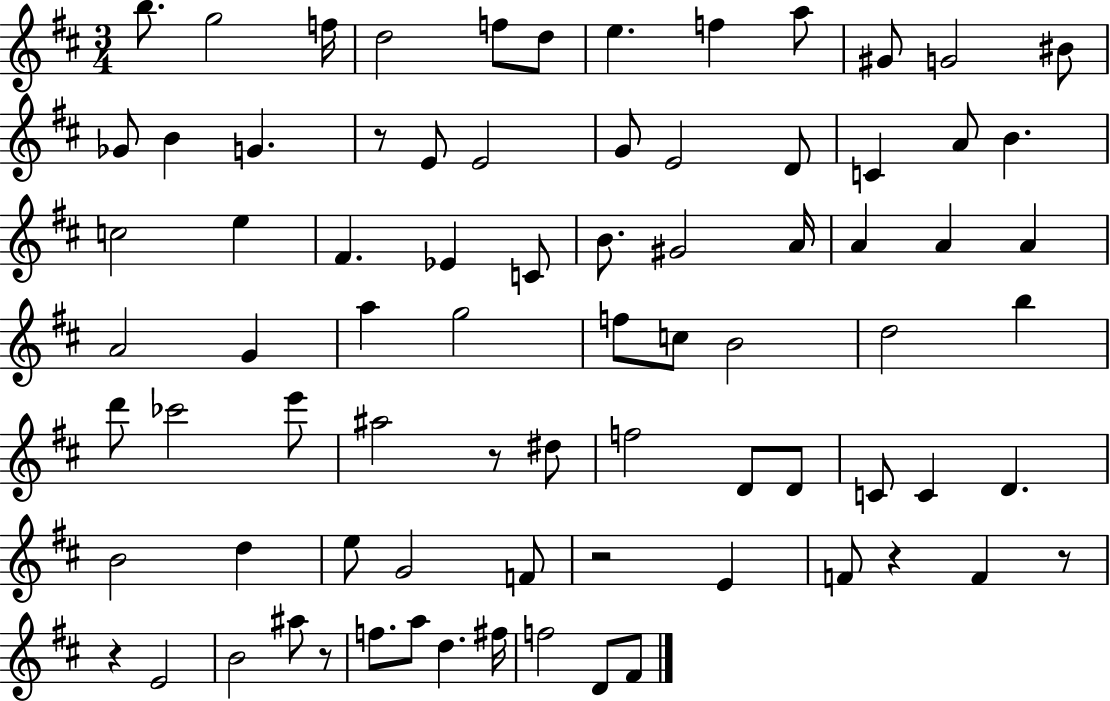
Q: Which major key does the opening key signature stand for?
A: D major